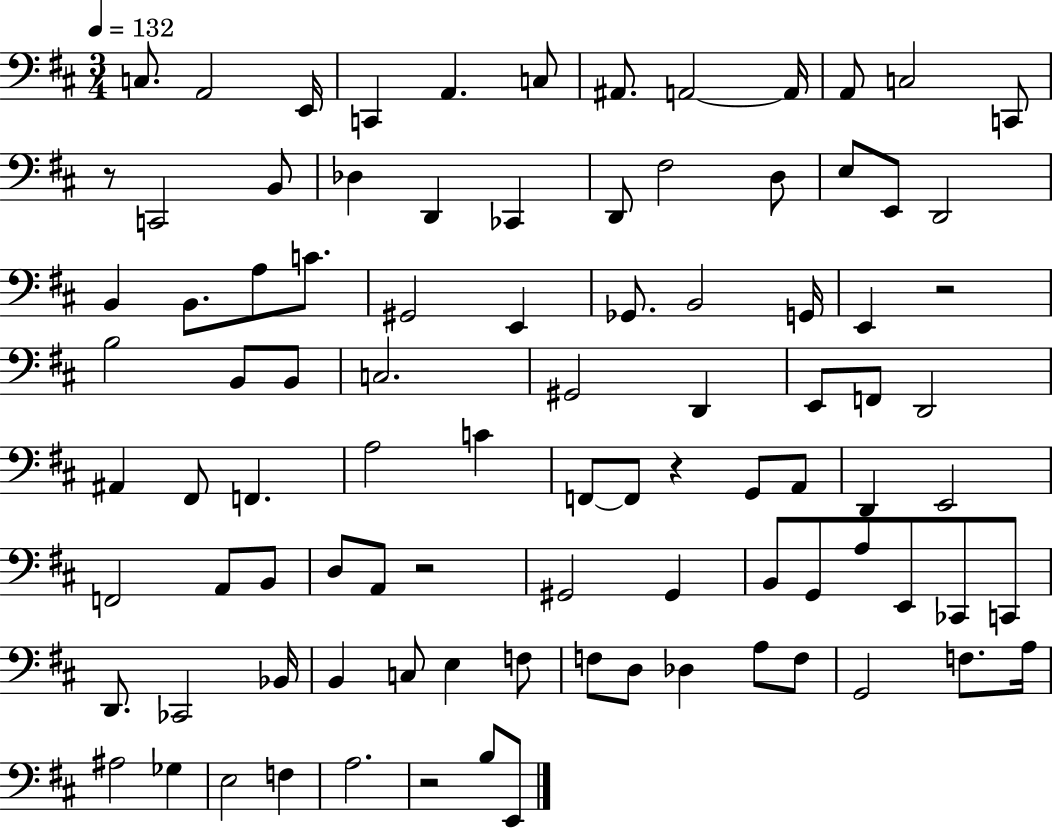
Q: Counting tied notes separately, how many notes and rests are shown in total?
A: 93